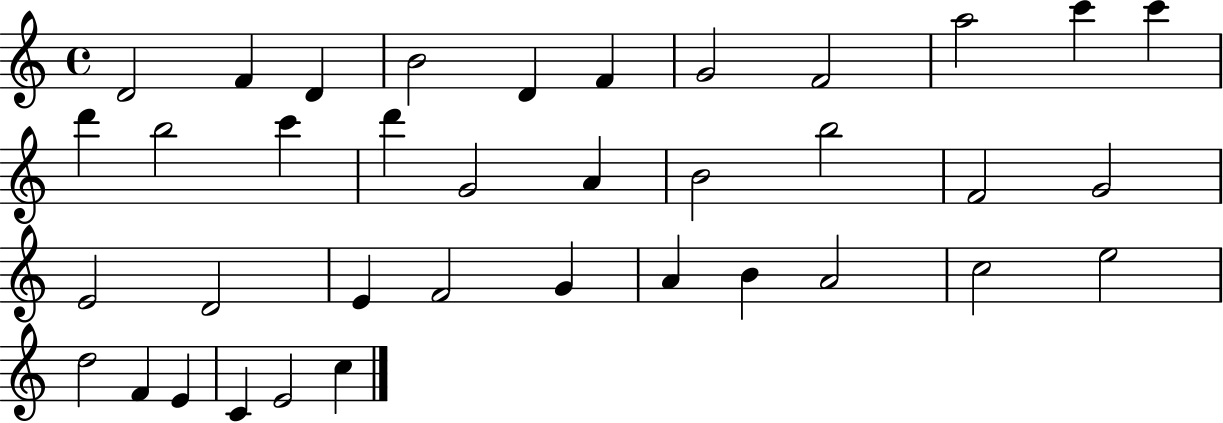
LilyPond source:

{
  \clef treble
  \time 4/4
  \defaultTimeSignature
  \key c \major
  d'2 f'4 d'4 | b'2 d'4 f'4 | g'2 f'2 | a''2 c'''4 c'''4 | \break d'''4 b''2 c'''4 | d'''4 g'2 a'4 | b'2 b''2 | f'2 g'2 | \break e'2 d'2 | e'4 f'2 g'4 | a'4 b'4 a'2 | c''2 e''2 | \break d''2 f'4 e'4 | c'4 e'2 c''4 | \bar "|."
}